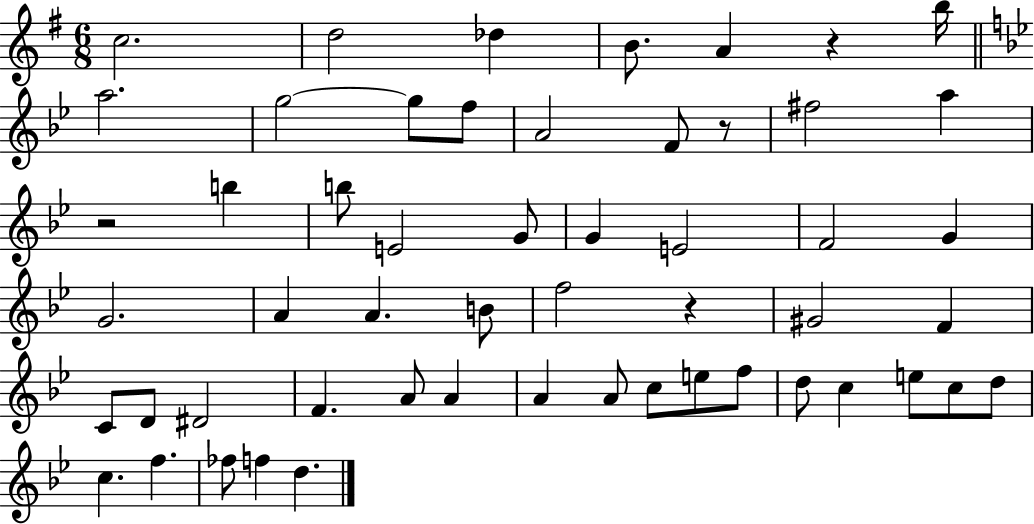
{
  \clef treble
  \numericTimeSignature
  \time 6/8
  \key g \major
  c''2. | d''2 des''4 | b'8. a'4 r4 b''16 | \bar "||" \break \key bes \major a''2. | g''2~ g''8 f''8 | a'2 f'8 r8 | fis''2 a''4 | \break r2 b''4 | b''8 e'2 g'8 | g'4 e'2 | f'2 g'4 | \break g'2. | a'4 a'4. b'8 | f''2 r4 | gis'2 f'4 | \break c'8 d'8 dis'2 | f'4. a'8 a'4 | a'4 a'8 c''8 e''8 f''8 | d''8 c''4 e''8 c''8 d''8 | \break c''4. f''4. | fes''8 f''4 d''4. | \bar "|."
}